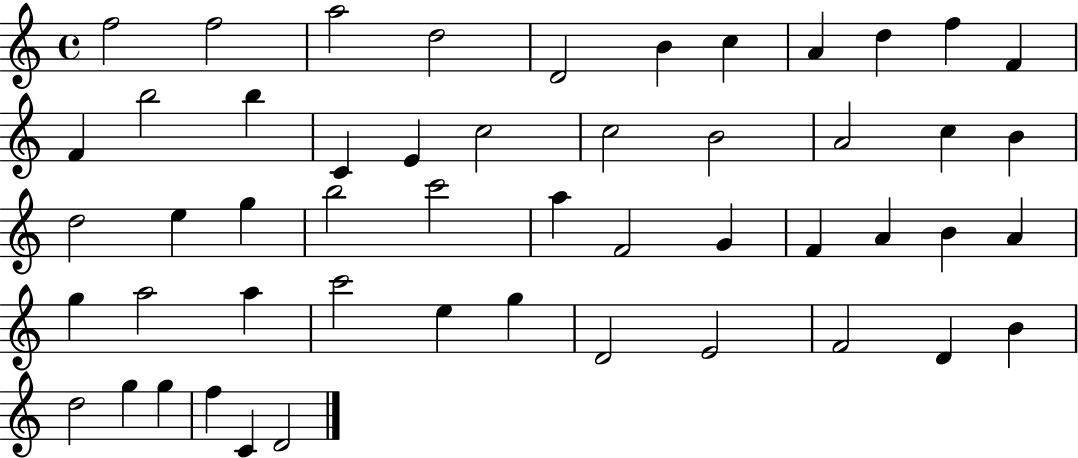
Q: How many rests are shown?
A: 0